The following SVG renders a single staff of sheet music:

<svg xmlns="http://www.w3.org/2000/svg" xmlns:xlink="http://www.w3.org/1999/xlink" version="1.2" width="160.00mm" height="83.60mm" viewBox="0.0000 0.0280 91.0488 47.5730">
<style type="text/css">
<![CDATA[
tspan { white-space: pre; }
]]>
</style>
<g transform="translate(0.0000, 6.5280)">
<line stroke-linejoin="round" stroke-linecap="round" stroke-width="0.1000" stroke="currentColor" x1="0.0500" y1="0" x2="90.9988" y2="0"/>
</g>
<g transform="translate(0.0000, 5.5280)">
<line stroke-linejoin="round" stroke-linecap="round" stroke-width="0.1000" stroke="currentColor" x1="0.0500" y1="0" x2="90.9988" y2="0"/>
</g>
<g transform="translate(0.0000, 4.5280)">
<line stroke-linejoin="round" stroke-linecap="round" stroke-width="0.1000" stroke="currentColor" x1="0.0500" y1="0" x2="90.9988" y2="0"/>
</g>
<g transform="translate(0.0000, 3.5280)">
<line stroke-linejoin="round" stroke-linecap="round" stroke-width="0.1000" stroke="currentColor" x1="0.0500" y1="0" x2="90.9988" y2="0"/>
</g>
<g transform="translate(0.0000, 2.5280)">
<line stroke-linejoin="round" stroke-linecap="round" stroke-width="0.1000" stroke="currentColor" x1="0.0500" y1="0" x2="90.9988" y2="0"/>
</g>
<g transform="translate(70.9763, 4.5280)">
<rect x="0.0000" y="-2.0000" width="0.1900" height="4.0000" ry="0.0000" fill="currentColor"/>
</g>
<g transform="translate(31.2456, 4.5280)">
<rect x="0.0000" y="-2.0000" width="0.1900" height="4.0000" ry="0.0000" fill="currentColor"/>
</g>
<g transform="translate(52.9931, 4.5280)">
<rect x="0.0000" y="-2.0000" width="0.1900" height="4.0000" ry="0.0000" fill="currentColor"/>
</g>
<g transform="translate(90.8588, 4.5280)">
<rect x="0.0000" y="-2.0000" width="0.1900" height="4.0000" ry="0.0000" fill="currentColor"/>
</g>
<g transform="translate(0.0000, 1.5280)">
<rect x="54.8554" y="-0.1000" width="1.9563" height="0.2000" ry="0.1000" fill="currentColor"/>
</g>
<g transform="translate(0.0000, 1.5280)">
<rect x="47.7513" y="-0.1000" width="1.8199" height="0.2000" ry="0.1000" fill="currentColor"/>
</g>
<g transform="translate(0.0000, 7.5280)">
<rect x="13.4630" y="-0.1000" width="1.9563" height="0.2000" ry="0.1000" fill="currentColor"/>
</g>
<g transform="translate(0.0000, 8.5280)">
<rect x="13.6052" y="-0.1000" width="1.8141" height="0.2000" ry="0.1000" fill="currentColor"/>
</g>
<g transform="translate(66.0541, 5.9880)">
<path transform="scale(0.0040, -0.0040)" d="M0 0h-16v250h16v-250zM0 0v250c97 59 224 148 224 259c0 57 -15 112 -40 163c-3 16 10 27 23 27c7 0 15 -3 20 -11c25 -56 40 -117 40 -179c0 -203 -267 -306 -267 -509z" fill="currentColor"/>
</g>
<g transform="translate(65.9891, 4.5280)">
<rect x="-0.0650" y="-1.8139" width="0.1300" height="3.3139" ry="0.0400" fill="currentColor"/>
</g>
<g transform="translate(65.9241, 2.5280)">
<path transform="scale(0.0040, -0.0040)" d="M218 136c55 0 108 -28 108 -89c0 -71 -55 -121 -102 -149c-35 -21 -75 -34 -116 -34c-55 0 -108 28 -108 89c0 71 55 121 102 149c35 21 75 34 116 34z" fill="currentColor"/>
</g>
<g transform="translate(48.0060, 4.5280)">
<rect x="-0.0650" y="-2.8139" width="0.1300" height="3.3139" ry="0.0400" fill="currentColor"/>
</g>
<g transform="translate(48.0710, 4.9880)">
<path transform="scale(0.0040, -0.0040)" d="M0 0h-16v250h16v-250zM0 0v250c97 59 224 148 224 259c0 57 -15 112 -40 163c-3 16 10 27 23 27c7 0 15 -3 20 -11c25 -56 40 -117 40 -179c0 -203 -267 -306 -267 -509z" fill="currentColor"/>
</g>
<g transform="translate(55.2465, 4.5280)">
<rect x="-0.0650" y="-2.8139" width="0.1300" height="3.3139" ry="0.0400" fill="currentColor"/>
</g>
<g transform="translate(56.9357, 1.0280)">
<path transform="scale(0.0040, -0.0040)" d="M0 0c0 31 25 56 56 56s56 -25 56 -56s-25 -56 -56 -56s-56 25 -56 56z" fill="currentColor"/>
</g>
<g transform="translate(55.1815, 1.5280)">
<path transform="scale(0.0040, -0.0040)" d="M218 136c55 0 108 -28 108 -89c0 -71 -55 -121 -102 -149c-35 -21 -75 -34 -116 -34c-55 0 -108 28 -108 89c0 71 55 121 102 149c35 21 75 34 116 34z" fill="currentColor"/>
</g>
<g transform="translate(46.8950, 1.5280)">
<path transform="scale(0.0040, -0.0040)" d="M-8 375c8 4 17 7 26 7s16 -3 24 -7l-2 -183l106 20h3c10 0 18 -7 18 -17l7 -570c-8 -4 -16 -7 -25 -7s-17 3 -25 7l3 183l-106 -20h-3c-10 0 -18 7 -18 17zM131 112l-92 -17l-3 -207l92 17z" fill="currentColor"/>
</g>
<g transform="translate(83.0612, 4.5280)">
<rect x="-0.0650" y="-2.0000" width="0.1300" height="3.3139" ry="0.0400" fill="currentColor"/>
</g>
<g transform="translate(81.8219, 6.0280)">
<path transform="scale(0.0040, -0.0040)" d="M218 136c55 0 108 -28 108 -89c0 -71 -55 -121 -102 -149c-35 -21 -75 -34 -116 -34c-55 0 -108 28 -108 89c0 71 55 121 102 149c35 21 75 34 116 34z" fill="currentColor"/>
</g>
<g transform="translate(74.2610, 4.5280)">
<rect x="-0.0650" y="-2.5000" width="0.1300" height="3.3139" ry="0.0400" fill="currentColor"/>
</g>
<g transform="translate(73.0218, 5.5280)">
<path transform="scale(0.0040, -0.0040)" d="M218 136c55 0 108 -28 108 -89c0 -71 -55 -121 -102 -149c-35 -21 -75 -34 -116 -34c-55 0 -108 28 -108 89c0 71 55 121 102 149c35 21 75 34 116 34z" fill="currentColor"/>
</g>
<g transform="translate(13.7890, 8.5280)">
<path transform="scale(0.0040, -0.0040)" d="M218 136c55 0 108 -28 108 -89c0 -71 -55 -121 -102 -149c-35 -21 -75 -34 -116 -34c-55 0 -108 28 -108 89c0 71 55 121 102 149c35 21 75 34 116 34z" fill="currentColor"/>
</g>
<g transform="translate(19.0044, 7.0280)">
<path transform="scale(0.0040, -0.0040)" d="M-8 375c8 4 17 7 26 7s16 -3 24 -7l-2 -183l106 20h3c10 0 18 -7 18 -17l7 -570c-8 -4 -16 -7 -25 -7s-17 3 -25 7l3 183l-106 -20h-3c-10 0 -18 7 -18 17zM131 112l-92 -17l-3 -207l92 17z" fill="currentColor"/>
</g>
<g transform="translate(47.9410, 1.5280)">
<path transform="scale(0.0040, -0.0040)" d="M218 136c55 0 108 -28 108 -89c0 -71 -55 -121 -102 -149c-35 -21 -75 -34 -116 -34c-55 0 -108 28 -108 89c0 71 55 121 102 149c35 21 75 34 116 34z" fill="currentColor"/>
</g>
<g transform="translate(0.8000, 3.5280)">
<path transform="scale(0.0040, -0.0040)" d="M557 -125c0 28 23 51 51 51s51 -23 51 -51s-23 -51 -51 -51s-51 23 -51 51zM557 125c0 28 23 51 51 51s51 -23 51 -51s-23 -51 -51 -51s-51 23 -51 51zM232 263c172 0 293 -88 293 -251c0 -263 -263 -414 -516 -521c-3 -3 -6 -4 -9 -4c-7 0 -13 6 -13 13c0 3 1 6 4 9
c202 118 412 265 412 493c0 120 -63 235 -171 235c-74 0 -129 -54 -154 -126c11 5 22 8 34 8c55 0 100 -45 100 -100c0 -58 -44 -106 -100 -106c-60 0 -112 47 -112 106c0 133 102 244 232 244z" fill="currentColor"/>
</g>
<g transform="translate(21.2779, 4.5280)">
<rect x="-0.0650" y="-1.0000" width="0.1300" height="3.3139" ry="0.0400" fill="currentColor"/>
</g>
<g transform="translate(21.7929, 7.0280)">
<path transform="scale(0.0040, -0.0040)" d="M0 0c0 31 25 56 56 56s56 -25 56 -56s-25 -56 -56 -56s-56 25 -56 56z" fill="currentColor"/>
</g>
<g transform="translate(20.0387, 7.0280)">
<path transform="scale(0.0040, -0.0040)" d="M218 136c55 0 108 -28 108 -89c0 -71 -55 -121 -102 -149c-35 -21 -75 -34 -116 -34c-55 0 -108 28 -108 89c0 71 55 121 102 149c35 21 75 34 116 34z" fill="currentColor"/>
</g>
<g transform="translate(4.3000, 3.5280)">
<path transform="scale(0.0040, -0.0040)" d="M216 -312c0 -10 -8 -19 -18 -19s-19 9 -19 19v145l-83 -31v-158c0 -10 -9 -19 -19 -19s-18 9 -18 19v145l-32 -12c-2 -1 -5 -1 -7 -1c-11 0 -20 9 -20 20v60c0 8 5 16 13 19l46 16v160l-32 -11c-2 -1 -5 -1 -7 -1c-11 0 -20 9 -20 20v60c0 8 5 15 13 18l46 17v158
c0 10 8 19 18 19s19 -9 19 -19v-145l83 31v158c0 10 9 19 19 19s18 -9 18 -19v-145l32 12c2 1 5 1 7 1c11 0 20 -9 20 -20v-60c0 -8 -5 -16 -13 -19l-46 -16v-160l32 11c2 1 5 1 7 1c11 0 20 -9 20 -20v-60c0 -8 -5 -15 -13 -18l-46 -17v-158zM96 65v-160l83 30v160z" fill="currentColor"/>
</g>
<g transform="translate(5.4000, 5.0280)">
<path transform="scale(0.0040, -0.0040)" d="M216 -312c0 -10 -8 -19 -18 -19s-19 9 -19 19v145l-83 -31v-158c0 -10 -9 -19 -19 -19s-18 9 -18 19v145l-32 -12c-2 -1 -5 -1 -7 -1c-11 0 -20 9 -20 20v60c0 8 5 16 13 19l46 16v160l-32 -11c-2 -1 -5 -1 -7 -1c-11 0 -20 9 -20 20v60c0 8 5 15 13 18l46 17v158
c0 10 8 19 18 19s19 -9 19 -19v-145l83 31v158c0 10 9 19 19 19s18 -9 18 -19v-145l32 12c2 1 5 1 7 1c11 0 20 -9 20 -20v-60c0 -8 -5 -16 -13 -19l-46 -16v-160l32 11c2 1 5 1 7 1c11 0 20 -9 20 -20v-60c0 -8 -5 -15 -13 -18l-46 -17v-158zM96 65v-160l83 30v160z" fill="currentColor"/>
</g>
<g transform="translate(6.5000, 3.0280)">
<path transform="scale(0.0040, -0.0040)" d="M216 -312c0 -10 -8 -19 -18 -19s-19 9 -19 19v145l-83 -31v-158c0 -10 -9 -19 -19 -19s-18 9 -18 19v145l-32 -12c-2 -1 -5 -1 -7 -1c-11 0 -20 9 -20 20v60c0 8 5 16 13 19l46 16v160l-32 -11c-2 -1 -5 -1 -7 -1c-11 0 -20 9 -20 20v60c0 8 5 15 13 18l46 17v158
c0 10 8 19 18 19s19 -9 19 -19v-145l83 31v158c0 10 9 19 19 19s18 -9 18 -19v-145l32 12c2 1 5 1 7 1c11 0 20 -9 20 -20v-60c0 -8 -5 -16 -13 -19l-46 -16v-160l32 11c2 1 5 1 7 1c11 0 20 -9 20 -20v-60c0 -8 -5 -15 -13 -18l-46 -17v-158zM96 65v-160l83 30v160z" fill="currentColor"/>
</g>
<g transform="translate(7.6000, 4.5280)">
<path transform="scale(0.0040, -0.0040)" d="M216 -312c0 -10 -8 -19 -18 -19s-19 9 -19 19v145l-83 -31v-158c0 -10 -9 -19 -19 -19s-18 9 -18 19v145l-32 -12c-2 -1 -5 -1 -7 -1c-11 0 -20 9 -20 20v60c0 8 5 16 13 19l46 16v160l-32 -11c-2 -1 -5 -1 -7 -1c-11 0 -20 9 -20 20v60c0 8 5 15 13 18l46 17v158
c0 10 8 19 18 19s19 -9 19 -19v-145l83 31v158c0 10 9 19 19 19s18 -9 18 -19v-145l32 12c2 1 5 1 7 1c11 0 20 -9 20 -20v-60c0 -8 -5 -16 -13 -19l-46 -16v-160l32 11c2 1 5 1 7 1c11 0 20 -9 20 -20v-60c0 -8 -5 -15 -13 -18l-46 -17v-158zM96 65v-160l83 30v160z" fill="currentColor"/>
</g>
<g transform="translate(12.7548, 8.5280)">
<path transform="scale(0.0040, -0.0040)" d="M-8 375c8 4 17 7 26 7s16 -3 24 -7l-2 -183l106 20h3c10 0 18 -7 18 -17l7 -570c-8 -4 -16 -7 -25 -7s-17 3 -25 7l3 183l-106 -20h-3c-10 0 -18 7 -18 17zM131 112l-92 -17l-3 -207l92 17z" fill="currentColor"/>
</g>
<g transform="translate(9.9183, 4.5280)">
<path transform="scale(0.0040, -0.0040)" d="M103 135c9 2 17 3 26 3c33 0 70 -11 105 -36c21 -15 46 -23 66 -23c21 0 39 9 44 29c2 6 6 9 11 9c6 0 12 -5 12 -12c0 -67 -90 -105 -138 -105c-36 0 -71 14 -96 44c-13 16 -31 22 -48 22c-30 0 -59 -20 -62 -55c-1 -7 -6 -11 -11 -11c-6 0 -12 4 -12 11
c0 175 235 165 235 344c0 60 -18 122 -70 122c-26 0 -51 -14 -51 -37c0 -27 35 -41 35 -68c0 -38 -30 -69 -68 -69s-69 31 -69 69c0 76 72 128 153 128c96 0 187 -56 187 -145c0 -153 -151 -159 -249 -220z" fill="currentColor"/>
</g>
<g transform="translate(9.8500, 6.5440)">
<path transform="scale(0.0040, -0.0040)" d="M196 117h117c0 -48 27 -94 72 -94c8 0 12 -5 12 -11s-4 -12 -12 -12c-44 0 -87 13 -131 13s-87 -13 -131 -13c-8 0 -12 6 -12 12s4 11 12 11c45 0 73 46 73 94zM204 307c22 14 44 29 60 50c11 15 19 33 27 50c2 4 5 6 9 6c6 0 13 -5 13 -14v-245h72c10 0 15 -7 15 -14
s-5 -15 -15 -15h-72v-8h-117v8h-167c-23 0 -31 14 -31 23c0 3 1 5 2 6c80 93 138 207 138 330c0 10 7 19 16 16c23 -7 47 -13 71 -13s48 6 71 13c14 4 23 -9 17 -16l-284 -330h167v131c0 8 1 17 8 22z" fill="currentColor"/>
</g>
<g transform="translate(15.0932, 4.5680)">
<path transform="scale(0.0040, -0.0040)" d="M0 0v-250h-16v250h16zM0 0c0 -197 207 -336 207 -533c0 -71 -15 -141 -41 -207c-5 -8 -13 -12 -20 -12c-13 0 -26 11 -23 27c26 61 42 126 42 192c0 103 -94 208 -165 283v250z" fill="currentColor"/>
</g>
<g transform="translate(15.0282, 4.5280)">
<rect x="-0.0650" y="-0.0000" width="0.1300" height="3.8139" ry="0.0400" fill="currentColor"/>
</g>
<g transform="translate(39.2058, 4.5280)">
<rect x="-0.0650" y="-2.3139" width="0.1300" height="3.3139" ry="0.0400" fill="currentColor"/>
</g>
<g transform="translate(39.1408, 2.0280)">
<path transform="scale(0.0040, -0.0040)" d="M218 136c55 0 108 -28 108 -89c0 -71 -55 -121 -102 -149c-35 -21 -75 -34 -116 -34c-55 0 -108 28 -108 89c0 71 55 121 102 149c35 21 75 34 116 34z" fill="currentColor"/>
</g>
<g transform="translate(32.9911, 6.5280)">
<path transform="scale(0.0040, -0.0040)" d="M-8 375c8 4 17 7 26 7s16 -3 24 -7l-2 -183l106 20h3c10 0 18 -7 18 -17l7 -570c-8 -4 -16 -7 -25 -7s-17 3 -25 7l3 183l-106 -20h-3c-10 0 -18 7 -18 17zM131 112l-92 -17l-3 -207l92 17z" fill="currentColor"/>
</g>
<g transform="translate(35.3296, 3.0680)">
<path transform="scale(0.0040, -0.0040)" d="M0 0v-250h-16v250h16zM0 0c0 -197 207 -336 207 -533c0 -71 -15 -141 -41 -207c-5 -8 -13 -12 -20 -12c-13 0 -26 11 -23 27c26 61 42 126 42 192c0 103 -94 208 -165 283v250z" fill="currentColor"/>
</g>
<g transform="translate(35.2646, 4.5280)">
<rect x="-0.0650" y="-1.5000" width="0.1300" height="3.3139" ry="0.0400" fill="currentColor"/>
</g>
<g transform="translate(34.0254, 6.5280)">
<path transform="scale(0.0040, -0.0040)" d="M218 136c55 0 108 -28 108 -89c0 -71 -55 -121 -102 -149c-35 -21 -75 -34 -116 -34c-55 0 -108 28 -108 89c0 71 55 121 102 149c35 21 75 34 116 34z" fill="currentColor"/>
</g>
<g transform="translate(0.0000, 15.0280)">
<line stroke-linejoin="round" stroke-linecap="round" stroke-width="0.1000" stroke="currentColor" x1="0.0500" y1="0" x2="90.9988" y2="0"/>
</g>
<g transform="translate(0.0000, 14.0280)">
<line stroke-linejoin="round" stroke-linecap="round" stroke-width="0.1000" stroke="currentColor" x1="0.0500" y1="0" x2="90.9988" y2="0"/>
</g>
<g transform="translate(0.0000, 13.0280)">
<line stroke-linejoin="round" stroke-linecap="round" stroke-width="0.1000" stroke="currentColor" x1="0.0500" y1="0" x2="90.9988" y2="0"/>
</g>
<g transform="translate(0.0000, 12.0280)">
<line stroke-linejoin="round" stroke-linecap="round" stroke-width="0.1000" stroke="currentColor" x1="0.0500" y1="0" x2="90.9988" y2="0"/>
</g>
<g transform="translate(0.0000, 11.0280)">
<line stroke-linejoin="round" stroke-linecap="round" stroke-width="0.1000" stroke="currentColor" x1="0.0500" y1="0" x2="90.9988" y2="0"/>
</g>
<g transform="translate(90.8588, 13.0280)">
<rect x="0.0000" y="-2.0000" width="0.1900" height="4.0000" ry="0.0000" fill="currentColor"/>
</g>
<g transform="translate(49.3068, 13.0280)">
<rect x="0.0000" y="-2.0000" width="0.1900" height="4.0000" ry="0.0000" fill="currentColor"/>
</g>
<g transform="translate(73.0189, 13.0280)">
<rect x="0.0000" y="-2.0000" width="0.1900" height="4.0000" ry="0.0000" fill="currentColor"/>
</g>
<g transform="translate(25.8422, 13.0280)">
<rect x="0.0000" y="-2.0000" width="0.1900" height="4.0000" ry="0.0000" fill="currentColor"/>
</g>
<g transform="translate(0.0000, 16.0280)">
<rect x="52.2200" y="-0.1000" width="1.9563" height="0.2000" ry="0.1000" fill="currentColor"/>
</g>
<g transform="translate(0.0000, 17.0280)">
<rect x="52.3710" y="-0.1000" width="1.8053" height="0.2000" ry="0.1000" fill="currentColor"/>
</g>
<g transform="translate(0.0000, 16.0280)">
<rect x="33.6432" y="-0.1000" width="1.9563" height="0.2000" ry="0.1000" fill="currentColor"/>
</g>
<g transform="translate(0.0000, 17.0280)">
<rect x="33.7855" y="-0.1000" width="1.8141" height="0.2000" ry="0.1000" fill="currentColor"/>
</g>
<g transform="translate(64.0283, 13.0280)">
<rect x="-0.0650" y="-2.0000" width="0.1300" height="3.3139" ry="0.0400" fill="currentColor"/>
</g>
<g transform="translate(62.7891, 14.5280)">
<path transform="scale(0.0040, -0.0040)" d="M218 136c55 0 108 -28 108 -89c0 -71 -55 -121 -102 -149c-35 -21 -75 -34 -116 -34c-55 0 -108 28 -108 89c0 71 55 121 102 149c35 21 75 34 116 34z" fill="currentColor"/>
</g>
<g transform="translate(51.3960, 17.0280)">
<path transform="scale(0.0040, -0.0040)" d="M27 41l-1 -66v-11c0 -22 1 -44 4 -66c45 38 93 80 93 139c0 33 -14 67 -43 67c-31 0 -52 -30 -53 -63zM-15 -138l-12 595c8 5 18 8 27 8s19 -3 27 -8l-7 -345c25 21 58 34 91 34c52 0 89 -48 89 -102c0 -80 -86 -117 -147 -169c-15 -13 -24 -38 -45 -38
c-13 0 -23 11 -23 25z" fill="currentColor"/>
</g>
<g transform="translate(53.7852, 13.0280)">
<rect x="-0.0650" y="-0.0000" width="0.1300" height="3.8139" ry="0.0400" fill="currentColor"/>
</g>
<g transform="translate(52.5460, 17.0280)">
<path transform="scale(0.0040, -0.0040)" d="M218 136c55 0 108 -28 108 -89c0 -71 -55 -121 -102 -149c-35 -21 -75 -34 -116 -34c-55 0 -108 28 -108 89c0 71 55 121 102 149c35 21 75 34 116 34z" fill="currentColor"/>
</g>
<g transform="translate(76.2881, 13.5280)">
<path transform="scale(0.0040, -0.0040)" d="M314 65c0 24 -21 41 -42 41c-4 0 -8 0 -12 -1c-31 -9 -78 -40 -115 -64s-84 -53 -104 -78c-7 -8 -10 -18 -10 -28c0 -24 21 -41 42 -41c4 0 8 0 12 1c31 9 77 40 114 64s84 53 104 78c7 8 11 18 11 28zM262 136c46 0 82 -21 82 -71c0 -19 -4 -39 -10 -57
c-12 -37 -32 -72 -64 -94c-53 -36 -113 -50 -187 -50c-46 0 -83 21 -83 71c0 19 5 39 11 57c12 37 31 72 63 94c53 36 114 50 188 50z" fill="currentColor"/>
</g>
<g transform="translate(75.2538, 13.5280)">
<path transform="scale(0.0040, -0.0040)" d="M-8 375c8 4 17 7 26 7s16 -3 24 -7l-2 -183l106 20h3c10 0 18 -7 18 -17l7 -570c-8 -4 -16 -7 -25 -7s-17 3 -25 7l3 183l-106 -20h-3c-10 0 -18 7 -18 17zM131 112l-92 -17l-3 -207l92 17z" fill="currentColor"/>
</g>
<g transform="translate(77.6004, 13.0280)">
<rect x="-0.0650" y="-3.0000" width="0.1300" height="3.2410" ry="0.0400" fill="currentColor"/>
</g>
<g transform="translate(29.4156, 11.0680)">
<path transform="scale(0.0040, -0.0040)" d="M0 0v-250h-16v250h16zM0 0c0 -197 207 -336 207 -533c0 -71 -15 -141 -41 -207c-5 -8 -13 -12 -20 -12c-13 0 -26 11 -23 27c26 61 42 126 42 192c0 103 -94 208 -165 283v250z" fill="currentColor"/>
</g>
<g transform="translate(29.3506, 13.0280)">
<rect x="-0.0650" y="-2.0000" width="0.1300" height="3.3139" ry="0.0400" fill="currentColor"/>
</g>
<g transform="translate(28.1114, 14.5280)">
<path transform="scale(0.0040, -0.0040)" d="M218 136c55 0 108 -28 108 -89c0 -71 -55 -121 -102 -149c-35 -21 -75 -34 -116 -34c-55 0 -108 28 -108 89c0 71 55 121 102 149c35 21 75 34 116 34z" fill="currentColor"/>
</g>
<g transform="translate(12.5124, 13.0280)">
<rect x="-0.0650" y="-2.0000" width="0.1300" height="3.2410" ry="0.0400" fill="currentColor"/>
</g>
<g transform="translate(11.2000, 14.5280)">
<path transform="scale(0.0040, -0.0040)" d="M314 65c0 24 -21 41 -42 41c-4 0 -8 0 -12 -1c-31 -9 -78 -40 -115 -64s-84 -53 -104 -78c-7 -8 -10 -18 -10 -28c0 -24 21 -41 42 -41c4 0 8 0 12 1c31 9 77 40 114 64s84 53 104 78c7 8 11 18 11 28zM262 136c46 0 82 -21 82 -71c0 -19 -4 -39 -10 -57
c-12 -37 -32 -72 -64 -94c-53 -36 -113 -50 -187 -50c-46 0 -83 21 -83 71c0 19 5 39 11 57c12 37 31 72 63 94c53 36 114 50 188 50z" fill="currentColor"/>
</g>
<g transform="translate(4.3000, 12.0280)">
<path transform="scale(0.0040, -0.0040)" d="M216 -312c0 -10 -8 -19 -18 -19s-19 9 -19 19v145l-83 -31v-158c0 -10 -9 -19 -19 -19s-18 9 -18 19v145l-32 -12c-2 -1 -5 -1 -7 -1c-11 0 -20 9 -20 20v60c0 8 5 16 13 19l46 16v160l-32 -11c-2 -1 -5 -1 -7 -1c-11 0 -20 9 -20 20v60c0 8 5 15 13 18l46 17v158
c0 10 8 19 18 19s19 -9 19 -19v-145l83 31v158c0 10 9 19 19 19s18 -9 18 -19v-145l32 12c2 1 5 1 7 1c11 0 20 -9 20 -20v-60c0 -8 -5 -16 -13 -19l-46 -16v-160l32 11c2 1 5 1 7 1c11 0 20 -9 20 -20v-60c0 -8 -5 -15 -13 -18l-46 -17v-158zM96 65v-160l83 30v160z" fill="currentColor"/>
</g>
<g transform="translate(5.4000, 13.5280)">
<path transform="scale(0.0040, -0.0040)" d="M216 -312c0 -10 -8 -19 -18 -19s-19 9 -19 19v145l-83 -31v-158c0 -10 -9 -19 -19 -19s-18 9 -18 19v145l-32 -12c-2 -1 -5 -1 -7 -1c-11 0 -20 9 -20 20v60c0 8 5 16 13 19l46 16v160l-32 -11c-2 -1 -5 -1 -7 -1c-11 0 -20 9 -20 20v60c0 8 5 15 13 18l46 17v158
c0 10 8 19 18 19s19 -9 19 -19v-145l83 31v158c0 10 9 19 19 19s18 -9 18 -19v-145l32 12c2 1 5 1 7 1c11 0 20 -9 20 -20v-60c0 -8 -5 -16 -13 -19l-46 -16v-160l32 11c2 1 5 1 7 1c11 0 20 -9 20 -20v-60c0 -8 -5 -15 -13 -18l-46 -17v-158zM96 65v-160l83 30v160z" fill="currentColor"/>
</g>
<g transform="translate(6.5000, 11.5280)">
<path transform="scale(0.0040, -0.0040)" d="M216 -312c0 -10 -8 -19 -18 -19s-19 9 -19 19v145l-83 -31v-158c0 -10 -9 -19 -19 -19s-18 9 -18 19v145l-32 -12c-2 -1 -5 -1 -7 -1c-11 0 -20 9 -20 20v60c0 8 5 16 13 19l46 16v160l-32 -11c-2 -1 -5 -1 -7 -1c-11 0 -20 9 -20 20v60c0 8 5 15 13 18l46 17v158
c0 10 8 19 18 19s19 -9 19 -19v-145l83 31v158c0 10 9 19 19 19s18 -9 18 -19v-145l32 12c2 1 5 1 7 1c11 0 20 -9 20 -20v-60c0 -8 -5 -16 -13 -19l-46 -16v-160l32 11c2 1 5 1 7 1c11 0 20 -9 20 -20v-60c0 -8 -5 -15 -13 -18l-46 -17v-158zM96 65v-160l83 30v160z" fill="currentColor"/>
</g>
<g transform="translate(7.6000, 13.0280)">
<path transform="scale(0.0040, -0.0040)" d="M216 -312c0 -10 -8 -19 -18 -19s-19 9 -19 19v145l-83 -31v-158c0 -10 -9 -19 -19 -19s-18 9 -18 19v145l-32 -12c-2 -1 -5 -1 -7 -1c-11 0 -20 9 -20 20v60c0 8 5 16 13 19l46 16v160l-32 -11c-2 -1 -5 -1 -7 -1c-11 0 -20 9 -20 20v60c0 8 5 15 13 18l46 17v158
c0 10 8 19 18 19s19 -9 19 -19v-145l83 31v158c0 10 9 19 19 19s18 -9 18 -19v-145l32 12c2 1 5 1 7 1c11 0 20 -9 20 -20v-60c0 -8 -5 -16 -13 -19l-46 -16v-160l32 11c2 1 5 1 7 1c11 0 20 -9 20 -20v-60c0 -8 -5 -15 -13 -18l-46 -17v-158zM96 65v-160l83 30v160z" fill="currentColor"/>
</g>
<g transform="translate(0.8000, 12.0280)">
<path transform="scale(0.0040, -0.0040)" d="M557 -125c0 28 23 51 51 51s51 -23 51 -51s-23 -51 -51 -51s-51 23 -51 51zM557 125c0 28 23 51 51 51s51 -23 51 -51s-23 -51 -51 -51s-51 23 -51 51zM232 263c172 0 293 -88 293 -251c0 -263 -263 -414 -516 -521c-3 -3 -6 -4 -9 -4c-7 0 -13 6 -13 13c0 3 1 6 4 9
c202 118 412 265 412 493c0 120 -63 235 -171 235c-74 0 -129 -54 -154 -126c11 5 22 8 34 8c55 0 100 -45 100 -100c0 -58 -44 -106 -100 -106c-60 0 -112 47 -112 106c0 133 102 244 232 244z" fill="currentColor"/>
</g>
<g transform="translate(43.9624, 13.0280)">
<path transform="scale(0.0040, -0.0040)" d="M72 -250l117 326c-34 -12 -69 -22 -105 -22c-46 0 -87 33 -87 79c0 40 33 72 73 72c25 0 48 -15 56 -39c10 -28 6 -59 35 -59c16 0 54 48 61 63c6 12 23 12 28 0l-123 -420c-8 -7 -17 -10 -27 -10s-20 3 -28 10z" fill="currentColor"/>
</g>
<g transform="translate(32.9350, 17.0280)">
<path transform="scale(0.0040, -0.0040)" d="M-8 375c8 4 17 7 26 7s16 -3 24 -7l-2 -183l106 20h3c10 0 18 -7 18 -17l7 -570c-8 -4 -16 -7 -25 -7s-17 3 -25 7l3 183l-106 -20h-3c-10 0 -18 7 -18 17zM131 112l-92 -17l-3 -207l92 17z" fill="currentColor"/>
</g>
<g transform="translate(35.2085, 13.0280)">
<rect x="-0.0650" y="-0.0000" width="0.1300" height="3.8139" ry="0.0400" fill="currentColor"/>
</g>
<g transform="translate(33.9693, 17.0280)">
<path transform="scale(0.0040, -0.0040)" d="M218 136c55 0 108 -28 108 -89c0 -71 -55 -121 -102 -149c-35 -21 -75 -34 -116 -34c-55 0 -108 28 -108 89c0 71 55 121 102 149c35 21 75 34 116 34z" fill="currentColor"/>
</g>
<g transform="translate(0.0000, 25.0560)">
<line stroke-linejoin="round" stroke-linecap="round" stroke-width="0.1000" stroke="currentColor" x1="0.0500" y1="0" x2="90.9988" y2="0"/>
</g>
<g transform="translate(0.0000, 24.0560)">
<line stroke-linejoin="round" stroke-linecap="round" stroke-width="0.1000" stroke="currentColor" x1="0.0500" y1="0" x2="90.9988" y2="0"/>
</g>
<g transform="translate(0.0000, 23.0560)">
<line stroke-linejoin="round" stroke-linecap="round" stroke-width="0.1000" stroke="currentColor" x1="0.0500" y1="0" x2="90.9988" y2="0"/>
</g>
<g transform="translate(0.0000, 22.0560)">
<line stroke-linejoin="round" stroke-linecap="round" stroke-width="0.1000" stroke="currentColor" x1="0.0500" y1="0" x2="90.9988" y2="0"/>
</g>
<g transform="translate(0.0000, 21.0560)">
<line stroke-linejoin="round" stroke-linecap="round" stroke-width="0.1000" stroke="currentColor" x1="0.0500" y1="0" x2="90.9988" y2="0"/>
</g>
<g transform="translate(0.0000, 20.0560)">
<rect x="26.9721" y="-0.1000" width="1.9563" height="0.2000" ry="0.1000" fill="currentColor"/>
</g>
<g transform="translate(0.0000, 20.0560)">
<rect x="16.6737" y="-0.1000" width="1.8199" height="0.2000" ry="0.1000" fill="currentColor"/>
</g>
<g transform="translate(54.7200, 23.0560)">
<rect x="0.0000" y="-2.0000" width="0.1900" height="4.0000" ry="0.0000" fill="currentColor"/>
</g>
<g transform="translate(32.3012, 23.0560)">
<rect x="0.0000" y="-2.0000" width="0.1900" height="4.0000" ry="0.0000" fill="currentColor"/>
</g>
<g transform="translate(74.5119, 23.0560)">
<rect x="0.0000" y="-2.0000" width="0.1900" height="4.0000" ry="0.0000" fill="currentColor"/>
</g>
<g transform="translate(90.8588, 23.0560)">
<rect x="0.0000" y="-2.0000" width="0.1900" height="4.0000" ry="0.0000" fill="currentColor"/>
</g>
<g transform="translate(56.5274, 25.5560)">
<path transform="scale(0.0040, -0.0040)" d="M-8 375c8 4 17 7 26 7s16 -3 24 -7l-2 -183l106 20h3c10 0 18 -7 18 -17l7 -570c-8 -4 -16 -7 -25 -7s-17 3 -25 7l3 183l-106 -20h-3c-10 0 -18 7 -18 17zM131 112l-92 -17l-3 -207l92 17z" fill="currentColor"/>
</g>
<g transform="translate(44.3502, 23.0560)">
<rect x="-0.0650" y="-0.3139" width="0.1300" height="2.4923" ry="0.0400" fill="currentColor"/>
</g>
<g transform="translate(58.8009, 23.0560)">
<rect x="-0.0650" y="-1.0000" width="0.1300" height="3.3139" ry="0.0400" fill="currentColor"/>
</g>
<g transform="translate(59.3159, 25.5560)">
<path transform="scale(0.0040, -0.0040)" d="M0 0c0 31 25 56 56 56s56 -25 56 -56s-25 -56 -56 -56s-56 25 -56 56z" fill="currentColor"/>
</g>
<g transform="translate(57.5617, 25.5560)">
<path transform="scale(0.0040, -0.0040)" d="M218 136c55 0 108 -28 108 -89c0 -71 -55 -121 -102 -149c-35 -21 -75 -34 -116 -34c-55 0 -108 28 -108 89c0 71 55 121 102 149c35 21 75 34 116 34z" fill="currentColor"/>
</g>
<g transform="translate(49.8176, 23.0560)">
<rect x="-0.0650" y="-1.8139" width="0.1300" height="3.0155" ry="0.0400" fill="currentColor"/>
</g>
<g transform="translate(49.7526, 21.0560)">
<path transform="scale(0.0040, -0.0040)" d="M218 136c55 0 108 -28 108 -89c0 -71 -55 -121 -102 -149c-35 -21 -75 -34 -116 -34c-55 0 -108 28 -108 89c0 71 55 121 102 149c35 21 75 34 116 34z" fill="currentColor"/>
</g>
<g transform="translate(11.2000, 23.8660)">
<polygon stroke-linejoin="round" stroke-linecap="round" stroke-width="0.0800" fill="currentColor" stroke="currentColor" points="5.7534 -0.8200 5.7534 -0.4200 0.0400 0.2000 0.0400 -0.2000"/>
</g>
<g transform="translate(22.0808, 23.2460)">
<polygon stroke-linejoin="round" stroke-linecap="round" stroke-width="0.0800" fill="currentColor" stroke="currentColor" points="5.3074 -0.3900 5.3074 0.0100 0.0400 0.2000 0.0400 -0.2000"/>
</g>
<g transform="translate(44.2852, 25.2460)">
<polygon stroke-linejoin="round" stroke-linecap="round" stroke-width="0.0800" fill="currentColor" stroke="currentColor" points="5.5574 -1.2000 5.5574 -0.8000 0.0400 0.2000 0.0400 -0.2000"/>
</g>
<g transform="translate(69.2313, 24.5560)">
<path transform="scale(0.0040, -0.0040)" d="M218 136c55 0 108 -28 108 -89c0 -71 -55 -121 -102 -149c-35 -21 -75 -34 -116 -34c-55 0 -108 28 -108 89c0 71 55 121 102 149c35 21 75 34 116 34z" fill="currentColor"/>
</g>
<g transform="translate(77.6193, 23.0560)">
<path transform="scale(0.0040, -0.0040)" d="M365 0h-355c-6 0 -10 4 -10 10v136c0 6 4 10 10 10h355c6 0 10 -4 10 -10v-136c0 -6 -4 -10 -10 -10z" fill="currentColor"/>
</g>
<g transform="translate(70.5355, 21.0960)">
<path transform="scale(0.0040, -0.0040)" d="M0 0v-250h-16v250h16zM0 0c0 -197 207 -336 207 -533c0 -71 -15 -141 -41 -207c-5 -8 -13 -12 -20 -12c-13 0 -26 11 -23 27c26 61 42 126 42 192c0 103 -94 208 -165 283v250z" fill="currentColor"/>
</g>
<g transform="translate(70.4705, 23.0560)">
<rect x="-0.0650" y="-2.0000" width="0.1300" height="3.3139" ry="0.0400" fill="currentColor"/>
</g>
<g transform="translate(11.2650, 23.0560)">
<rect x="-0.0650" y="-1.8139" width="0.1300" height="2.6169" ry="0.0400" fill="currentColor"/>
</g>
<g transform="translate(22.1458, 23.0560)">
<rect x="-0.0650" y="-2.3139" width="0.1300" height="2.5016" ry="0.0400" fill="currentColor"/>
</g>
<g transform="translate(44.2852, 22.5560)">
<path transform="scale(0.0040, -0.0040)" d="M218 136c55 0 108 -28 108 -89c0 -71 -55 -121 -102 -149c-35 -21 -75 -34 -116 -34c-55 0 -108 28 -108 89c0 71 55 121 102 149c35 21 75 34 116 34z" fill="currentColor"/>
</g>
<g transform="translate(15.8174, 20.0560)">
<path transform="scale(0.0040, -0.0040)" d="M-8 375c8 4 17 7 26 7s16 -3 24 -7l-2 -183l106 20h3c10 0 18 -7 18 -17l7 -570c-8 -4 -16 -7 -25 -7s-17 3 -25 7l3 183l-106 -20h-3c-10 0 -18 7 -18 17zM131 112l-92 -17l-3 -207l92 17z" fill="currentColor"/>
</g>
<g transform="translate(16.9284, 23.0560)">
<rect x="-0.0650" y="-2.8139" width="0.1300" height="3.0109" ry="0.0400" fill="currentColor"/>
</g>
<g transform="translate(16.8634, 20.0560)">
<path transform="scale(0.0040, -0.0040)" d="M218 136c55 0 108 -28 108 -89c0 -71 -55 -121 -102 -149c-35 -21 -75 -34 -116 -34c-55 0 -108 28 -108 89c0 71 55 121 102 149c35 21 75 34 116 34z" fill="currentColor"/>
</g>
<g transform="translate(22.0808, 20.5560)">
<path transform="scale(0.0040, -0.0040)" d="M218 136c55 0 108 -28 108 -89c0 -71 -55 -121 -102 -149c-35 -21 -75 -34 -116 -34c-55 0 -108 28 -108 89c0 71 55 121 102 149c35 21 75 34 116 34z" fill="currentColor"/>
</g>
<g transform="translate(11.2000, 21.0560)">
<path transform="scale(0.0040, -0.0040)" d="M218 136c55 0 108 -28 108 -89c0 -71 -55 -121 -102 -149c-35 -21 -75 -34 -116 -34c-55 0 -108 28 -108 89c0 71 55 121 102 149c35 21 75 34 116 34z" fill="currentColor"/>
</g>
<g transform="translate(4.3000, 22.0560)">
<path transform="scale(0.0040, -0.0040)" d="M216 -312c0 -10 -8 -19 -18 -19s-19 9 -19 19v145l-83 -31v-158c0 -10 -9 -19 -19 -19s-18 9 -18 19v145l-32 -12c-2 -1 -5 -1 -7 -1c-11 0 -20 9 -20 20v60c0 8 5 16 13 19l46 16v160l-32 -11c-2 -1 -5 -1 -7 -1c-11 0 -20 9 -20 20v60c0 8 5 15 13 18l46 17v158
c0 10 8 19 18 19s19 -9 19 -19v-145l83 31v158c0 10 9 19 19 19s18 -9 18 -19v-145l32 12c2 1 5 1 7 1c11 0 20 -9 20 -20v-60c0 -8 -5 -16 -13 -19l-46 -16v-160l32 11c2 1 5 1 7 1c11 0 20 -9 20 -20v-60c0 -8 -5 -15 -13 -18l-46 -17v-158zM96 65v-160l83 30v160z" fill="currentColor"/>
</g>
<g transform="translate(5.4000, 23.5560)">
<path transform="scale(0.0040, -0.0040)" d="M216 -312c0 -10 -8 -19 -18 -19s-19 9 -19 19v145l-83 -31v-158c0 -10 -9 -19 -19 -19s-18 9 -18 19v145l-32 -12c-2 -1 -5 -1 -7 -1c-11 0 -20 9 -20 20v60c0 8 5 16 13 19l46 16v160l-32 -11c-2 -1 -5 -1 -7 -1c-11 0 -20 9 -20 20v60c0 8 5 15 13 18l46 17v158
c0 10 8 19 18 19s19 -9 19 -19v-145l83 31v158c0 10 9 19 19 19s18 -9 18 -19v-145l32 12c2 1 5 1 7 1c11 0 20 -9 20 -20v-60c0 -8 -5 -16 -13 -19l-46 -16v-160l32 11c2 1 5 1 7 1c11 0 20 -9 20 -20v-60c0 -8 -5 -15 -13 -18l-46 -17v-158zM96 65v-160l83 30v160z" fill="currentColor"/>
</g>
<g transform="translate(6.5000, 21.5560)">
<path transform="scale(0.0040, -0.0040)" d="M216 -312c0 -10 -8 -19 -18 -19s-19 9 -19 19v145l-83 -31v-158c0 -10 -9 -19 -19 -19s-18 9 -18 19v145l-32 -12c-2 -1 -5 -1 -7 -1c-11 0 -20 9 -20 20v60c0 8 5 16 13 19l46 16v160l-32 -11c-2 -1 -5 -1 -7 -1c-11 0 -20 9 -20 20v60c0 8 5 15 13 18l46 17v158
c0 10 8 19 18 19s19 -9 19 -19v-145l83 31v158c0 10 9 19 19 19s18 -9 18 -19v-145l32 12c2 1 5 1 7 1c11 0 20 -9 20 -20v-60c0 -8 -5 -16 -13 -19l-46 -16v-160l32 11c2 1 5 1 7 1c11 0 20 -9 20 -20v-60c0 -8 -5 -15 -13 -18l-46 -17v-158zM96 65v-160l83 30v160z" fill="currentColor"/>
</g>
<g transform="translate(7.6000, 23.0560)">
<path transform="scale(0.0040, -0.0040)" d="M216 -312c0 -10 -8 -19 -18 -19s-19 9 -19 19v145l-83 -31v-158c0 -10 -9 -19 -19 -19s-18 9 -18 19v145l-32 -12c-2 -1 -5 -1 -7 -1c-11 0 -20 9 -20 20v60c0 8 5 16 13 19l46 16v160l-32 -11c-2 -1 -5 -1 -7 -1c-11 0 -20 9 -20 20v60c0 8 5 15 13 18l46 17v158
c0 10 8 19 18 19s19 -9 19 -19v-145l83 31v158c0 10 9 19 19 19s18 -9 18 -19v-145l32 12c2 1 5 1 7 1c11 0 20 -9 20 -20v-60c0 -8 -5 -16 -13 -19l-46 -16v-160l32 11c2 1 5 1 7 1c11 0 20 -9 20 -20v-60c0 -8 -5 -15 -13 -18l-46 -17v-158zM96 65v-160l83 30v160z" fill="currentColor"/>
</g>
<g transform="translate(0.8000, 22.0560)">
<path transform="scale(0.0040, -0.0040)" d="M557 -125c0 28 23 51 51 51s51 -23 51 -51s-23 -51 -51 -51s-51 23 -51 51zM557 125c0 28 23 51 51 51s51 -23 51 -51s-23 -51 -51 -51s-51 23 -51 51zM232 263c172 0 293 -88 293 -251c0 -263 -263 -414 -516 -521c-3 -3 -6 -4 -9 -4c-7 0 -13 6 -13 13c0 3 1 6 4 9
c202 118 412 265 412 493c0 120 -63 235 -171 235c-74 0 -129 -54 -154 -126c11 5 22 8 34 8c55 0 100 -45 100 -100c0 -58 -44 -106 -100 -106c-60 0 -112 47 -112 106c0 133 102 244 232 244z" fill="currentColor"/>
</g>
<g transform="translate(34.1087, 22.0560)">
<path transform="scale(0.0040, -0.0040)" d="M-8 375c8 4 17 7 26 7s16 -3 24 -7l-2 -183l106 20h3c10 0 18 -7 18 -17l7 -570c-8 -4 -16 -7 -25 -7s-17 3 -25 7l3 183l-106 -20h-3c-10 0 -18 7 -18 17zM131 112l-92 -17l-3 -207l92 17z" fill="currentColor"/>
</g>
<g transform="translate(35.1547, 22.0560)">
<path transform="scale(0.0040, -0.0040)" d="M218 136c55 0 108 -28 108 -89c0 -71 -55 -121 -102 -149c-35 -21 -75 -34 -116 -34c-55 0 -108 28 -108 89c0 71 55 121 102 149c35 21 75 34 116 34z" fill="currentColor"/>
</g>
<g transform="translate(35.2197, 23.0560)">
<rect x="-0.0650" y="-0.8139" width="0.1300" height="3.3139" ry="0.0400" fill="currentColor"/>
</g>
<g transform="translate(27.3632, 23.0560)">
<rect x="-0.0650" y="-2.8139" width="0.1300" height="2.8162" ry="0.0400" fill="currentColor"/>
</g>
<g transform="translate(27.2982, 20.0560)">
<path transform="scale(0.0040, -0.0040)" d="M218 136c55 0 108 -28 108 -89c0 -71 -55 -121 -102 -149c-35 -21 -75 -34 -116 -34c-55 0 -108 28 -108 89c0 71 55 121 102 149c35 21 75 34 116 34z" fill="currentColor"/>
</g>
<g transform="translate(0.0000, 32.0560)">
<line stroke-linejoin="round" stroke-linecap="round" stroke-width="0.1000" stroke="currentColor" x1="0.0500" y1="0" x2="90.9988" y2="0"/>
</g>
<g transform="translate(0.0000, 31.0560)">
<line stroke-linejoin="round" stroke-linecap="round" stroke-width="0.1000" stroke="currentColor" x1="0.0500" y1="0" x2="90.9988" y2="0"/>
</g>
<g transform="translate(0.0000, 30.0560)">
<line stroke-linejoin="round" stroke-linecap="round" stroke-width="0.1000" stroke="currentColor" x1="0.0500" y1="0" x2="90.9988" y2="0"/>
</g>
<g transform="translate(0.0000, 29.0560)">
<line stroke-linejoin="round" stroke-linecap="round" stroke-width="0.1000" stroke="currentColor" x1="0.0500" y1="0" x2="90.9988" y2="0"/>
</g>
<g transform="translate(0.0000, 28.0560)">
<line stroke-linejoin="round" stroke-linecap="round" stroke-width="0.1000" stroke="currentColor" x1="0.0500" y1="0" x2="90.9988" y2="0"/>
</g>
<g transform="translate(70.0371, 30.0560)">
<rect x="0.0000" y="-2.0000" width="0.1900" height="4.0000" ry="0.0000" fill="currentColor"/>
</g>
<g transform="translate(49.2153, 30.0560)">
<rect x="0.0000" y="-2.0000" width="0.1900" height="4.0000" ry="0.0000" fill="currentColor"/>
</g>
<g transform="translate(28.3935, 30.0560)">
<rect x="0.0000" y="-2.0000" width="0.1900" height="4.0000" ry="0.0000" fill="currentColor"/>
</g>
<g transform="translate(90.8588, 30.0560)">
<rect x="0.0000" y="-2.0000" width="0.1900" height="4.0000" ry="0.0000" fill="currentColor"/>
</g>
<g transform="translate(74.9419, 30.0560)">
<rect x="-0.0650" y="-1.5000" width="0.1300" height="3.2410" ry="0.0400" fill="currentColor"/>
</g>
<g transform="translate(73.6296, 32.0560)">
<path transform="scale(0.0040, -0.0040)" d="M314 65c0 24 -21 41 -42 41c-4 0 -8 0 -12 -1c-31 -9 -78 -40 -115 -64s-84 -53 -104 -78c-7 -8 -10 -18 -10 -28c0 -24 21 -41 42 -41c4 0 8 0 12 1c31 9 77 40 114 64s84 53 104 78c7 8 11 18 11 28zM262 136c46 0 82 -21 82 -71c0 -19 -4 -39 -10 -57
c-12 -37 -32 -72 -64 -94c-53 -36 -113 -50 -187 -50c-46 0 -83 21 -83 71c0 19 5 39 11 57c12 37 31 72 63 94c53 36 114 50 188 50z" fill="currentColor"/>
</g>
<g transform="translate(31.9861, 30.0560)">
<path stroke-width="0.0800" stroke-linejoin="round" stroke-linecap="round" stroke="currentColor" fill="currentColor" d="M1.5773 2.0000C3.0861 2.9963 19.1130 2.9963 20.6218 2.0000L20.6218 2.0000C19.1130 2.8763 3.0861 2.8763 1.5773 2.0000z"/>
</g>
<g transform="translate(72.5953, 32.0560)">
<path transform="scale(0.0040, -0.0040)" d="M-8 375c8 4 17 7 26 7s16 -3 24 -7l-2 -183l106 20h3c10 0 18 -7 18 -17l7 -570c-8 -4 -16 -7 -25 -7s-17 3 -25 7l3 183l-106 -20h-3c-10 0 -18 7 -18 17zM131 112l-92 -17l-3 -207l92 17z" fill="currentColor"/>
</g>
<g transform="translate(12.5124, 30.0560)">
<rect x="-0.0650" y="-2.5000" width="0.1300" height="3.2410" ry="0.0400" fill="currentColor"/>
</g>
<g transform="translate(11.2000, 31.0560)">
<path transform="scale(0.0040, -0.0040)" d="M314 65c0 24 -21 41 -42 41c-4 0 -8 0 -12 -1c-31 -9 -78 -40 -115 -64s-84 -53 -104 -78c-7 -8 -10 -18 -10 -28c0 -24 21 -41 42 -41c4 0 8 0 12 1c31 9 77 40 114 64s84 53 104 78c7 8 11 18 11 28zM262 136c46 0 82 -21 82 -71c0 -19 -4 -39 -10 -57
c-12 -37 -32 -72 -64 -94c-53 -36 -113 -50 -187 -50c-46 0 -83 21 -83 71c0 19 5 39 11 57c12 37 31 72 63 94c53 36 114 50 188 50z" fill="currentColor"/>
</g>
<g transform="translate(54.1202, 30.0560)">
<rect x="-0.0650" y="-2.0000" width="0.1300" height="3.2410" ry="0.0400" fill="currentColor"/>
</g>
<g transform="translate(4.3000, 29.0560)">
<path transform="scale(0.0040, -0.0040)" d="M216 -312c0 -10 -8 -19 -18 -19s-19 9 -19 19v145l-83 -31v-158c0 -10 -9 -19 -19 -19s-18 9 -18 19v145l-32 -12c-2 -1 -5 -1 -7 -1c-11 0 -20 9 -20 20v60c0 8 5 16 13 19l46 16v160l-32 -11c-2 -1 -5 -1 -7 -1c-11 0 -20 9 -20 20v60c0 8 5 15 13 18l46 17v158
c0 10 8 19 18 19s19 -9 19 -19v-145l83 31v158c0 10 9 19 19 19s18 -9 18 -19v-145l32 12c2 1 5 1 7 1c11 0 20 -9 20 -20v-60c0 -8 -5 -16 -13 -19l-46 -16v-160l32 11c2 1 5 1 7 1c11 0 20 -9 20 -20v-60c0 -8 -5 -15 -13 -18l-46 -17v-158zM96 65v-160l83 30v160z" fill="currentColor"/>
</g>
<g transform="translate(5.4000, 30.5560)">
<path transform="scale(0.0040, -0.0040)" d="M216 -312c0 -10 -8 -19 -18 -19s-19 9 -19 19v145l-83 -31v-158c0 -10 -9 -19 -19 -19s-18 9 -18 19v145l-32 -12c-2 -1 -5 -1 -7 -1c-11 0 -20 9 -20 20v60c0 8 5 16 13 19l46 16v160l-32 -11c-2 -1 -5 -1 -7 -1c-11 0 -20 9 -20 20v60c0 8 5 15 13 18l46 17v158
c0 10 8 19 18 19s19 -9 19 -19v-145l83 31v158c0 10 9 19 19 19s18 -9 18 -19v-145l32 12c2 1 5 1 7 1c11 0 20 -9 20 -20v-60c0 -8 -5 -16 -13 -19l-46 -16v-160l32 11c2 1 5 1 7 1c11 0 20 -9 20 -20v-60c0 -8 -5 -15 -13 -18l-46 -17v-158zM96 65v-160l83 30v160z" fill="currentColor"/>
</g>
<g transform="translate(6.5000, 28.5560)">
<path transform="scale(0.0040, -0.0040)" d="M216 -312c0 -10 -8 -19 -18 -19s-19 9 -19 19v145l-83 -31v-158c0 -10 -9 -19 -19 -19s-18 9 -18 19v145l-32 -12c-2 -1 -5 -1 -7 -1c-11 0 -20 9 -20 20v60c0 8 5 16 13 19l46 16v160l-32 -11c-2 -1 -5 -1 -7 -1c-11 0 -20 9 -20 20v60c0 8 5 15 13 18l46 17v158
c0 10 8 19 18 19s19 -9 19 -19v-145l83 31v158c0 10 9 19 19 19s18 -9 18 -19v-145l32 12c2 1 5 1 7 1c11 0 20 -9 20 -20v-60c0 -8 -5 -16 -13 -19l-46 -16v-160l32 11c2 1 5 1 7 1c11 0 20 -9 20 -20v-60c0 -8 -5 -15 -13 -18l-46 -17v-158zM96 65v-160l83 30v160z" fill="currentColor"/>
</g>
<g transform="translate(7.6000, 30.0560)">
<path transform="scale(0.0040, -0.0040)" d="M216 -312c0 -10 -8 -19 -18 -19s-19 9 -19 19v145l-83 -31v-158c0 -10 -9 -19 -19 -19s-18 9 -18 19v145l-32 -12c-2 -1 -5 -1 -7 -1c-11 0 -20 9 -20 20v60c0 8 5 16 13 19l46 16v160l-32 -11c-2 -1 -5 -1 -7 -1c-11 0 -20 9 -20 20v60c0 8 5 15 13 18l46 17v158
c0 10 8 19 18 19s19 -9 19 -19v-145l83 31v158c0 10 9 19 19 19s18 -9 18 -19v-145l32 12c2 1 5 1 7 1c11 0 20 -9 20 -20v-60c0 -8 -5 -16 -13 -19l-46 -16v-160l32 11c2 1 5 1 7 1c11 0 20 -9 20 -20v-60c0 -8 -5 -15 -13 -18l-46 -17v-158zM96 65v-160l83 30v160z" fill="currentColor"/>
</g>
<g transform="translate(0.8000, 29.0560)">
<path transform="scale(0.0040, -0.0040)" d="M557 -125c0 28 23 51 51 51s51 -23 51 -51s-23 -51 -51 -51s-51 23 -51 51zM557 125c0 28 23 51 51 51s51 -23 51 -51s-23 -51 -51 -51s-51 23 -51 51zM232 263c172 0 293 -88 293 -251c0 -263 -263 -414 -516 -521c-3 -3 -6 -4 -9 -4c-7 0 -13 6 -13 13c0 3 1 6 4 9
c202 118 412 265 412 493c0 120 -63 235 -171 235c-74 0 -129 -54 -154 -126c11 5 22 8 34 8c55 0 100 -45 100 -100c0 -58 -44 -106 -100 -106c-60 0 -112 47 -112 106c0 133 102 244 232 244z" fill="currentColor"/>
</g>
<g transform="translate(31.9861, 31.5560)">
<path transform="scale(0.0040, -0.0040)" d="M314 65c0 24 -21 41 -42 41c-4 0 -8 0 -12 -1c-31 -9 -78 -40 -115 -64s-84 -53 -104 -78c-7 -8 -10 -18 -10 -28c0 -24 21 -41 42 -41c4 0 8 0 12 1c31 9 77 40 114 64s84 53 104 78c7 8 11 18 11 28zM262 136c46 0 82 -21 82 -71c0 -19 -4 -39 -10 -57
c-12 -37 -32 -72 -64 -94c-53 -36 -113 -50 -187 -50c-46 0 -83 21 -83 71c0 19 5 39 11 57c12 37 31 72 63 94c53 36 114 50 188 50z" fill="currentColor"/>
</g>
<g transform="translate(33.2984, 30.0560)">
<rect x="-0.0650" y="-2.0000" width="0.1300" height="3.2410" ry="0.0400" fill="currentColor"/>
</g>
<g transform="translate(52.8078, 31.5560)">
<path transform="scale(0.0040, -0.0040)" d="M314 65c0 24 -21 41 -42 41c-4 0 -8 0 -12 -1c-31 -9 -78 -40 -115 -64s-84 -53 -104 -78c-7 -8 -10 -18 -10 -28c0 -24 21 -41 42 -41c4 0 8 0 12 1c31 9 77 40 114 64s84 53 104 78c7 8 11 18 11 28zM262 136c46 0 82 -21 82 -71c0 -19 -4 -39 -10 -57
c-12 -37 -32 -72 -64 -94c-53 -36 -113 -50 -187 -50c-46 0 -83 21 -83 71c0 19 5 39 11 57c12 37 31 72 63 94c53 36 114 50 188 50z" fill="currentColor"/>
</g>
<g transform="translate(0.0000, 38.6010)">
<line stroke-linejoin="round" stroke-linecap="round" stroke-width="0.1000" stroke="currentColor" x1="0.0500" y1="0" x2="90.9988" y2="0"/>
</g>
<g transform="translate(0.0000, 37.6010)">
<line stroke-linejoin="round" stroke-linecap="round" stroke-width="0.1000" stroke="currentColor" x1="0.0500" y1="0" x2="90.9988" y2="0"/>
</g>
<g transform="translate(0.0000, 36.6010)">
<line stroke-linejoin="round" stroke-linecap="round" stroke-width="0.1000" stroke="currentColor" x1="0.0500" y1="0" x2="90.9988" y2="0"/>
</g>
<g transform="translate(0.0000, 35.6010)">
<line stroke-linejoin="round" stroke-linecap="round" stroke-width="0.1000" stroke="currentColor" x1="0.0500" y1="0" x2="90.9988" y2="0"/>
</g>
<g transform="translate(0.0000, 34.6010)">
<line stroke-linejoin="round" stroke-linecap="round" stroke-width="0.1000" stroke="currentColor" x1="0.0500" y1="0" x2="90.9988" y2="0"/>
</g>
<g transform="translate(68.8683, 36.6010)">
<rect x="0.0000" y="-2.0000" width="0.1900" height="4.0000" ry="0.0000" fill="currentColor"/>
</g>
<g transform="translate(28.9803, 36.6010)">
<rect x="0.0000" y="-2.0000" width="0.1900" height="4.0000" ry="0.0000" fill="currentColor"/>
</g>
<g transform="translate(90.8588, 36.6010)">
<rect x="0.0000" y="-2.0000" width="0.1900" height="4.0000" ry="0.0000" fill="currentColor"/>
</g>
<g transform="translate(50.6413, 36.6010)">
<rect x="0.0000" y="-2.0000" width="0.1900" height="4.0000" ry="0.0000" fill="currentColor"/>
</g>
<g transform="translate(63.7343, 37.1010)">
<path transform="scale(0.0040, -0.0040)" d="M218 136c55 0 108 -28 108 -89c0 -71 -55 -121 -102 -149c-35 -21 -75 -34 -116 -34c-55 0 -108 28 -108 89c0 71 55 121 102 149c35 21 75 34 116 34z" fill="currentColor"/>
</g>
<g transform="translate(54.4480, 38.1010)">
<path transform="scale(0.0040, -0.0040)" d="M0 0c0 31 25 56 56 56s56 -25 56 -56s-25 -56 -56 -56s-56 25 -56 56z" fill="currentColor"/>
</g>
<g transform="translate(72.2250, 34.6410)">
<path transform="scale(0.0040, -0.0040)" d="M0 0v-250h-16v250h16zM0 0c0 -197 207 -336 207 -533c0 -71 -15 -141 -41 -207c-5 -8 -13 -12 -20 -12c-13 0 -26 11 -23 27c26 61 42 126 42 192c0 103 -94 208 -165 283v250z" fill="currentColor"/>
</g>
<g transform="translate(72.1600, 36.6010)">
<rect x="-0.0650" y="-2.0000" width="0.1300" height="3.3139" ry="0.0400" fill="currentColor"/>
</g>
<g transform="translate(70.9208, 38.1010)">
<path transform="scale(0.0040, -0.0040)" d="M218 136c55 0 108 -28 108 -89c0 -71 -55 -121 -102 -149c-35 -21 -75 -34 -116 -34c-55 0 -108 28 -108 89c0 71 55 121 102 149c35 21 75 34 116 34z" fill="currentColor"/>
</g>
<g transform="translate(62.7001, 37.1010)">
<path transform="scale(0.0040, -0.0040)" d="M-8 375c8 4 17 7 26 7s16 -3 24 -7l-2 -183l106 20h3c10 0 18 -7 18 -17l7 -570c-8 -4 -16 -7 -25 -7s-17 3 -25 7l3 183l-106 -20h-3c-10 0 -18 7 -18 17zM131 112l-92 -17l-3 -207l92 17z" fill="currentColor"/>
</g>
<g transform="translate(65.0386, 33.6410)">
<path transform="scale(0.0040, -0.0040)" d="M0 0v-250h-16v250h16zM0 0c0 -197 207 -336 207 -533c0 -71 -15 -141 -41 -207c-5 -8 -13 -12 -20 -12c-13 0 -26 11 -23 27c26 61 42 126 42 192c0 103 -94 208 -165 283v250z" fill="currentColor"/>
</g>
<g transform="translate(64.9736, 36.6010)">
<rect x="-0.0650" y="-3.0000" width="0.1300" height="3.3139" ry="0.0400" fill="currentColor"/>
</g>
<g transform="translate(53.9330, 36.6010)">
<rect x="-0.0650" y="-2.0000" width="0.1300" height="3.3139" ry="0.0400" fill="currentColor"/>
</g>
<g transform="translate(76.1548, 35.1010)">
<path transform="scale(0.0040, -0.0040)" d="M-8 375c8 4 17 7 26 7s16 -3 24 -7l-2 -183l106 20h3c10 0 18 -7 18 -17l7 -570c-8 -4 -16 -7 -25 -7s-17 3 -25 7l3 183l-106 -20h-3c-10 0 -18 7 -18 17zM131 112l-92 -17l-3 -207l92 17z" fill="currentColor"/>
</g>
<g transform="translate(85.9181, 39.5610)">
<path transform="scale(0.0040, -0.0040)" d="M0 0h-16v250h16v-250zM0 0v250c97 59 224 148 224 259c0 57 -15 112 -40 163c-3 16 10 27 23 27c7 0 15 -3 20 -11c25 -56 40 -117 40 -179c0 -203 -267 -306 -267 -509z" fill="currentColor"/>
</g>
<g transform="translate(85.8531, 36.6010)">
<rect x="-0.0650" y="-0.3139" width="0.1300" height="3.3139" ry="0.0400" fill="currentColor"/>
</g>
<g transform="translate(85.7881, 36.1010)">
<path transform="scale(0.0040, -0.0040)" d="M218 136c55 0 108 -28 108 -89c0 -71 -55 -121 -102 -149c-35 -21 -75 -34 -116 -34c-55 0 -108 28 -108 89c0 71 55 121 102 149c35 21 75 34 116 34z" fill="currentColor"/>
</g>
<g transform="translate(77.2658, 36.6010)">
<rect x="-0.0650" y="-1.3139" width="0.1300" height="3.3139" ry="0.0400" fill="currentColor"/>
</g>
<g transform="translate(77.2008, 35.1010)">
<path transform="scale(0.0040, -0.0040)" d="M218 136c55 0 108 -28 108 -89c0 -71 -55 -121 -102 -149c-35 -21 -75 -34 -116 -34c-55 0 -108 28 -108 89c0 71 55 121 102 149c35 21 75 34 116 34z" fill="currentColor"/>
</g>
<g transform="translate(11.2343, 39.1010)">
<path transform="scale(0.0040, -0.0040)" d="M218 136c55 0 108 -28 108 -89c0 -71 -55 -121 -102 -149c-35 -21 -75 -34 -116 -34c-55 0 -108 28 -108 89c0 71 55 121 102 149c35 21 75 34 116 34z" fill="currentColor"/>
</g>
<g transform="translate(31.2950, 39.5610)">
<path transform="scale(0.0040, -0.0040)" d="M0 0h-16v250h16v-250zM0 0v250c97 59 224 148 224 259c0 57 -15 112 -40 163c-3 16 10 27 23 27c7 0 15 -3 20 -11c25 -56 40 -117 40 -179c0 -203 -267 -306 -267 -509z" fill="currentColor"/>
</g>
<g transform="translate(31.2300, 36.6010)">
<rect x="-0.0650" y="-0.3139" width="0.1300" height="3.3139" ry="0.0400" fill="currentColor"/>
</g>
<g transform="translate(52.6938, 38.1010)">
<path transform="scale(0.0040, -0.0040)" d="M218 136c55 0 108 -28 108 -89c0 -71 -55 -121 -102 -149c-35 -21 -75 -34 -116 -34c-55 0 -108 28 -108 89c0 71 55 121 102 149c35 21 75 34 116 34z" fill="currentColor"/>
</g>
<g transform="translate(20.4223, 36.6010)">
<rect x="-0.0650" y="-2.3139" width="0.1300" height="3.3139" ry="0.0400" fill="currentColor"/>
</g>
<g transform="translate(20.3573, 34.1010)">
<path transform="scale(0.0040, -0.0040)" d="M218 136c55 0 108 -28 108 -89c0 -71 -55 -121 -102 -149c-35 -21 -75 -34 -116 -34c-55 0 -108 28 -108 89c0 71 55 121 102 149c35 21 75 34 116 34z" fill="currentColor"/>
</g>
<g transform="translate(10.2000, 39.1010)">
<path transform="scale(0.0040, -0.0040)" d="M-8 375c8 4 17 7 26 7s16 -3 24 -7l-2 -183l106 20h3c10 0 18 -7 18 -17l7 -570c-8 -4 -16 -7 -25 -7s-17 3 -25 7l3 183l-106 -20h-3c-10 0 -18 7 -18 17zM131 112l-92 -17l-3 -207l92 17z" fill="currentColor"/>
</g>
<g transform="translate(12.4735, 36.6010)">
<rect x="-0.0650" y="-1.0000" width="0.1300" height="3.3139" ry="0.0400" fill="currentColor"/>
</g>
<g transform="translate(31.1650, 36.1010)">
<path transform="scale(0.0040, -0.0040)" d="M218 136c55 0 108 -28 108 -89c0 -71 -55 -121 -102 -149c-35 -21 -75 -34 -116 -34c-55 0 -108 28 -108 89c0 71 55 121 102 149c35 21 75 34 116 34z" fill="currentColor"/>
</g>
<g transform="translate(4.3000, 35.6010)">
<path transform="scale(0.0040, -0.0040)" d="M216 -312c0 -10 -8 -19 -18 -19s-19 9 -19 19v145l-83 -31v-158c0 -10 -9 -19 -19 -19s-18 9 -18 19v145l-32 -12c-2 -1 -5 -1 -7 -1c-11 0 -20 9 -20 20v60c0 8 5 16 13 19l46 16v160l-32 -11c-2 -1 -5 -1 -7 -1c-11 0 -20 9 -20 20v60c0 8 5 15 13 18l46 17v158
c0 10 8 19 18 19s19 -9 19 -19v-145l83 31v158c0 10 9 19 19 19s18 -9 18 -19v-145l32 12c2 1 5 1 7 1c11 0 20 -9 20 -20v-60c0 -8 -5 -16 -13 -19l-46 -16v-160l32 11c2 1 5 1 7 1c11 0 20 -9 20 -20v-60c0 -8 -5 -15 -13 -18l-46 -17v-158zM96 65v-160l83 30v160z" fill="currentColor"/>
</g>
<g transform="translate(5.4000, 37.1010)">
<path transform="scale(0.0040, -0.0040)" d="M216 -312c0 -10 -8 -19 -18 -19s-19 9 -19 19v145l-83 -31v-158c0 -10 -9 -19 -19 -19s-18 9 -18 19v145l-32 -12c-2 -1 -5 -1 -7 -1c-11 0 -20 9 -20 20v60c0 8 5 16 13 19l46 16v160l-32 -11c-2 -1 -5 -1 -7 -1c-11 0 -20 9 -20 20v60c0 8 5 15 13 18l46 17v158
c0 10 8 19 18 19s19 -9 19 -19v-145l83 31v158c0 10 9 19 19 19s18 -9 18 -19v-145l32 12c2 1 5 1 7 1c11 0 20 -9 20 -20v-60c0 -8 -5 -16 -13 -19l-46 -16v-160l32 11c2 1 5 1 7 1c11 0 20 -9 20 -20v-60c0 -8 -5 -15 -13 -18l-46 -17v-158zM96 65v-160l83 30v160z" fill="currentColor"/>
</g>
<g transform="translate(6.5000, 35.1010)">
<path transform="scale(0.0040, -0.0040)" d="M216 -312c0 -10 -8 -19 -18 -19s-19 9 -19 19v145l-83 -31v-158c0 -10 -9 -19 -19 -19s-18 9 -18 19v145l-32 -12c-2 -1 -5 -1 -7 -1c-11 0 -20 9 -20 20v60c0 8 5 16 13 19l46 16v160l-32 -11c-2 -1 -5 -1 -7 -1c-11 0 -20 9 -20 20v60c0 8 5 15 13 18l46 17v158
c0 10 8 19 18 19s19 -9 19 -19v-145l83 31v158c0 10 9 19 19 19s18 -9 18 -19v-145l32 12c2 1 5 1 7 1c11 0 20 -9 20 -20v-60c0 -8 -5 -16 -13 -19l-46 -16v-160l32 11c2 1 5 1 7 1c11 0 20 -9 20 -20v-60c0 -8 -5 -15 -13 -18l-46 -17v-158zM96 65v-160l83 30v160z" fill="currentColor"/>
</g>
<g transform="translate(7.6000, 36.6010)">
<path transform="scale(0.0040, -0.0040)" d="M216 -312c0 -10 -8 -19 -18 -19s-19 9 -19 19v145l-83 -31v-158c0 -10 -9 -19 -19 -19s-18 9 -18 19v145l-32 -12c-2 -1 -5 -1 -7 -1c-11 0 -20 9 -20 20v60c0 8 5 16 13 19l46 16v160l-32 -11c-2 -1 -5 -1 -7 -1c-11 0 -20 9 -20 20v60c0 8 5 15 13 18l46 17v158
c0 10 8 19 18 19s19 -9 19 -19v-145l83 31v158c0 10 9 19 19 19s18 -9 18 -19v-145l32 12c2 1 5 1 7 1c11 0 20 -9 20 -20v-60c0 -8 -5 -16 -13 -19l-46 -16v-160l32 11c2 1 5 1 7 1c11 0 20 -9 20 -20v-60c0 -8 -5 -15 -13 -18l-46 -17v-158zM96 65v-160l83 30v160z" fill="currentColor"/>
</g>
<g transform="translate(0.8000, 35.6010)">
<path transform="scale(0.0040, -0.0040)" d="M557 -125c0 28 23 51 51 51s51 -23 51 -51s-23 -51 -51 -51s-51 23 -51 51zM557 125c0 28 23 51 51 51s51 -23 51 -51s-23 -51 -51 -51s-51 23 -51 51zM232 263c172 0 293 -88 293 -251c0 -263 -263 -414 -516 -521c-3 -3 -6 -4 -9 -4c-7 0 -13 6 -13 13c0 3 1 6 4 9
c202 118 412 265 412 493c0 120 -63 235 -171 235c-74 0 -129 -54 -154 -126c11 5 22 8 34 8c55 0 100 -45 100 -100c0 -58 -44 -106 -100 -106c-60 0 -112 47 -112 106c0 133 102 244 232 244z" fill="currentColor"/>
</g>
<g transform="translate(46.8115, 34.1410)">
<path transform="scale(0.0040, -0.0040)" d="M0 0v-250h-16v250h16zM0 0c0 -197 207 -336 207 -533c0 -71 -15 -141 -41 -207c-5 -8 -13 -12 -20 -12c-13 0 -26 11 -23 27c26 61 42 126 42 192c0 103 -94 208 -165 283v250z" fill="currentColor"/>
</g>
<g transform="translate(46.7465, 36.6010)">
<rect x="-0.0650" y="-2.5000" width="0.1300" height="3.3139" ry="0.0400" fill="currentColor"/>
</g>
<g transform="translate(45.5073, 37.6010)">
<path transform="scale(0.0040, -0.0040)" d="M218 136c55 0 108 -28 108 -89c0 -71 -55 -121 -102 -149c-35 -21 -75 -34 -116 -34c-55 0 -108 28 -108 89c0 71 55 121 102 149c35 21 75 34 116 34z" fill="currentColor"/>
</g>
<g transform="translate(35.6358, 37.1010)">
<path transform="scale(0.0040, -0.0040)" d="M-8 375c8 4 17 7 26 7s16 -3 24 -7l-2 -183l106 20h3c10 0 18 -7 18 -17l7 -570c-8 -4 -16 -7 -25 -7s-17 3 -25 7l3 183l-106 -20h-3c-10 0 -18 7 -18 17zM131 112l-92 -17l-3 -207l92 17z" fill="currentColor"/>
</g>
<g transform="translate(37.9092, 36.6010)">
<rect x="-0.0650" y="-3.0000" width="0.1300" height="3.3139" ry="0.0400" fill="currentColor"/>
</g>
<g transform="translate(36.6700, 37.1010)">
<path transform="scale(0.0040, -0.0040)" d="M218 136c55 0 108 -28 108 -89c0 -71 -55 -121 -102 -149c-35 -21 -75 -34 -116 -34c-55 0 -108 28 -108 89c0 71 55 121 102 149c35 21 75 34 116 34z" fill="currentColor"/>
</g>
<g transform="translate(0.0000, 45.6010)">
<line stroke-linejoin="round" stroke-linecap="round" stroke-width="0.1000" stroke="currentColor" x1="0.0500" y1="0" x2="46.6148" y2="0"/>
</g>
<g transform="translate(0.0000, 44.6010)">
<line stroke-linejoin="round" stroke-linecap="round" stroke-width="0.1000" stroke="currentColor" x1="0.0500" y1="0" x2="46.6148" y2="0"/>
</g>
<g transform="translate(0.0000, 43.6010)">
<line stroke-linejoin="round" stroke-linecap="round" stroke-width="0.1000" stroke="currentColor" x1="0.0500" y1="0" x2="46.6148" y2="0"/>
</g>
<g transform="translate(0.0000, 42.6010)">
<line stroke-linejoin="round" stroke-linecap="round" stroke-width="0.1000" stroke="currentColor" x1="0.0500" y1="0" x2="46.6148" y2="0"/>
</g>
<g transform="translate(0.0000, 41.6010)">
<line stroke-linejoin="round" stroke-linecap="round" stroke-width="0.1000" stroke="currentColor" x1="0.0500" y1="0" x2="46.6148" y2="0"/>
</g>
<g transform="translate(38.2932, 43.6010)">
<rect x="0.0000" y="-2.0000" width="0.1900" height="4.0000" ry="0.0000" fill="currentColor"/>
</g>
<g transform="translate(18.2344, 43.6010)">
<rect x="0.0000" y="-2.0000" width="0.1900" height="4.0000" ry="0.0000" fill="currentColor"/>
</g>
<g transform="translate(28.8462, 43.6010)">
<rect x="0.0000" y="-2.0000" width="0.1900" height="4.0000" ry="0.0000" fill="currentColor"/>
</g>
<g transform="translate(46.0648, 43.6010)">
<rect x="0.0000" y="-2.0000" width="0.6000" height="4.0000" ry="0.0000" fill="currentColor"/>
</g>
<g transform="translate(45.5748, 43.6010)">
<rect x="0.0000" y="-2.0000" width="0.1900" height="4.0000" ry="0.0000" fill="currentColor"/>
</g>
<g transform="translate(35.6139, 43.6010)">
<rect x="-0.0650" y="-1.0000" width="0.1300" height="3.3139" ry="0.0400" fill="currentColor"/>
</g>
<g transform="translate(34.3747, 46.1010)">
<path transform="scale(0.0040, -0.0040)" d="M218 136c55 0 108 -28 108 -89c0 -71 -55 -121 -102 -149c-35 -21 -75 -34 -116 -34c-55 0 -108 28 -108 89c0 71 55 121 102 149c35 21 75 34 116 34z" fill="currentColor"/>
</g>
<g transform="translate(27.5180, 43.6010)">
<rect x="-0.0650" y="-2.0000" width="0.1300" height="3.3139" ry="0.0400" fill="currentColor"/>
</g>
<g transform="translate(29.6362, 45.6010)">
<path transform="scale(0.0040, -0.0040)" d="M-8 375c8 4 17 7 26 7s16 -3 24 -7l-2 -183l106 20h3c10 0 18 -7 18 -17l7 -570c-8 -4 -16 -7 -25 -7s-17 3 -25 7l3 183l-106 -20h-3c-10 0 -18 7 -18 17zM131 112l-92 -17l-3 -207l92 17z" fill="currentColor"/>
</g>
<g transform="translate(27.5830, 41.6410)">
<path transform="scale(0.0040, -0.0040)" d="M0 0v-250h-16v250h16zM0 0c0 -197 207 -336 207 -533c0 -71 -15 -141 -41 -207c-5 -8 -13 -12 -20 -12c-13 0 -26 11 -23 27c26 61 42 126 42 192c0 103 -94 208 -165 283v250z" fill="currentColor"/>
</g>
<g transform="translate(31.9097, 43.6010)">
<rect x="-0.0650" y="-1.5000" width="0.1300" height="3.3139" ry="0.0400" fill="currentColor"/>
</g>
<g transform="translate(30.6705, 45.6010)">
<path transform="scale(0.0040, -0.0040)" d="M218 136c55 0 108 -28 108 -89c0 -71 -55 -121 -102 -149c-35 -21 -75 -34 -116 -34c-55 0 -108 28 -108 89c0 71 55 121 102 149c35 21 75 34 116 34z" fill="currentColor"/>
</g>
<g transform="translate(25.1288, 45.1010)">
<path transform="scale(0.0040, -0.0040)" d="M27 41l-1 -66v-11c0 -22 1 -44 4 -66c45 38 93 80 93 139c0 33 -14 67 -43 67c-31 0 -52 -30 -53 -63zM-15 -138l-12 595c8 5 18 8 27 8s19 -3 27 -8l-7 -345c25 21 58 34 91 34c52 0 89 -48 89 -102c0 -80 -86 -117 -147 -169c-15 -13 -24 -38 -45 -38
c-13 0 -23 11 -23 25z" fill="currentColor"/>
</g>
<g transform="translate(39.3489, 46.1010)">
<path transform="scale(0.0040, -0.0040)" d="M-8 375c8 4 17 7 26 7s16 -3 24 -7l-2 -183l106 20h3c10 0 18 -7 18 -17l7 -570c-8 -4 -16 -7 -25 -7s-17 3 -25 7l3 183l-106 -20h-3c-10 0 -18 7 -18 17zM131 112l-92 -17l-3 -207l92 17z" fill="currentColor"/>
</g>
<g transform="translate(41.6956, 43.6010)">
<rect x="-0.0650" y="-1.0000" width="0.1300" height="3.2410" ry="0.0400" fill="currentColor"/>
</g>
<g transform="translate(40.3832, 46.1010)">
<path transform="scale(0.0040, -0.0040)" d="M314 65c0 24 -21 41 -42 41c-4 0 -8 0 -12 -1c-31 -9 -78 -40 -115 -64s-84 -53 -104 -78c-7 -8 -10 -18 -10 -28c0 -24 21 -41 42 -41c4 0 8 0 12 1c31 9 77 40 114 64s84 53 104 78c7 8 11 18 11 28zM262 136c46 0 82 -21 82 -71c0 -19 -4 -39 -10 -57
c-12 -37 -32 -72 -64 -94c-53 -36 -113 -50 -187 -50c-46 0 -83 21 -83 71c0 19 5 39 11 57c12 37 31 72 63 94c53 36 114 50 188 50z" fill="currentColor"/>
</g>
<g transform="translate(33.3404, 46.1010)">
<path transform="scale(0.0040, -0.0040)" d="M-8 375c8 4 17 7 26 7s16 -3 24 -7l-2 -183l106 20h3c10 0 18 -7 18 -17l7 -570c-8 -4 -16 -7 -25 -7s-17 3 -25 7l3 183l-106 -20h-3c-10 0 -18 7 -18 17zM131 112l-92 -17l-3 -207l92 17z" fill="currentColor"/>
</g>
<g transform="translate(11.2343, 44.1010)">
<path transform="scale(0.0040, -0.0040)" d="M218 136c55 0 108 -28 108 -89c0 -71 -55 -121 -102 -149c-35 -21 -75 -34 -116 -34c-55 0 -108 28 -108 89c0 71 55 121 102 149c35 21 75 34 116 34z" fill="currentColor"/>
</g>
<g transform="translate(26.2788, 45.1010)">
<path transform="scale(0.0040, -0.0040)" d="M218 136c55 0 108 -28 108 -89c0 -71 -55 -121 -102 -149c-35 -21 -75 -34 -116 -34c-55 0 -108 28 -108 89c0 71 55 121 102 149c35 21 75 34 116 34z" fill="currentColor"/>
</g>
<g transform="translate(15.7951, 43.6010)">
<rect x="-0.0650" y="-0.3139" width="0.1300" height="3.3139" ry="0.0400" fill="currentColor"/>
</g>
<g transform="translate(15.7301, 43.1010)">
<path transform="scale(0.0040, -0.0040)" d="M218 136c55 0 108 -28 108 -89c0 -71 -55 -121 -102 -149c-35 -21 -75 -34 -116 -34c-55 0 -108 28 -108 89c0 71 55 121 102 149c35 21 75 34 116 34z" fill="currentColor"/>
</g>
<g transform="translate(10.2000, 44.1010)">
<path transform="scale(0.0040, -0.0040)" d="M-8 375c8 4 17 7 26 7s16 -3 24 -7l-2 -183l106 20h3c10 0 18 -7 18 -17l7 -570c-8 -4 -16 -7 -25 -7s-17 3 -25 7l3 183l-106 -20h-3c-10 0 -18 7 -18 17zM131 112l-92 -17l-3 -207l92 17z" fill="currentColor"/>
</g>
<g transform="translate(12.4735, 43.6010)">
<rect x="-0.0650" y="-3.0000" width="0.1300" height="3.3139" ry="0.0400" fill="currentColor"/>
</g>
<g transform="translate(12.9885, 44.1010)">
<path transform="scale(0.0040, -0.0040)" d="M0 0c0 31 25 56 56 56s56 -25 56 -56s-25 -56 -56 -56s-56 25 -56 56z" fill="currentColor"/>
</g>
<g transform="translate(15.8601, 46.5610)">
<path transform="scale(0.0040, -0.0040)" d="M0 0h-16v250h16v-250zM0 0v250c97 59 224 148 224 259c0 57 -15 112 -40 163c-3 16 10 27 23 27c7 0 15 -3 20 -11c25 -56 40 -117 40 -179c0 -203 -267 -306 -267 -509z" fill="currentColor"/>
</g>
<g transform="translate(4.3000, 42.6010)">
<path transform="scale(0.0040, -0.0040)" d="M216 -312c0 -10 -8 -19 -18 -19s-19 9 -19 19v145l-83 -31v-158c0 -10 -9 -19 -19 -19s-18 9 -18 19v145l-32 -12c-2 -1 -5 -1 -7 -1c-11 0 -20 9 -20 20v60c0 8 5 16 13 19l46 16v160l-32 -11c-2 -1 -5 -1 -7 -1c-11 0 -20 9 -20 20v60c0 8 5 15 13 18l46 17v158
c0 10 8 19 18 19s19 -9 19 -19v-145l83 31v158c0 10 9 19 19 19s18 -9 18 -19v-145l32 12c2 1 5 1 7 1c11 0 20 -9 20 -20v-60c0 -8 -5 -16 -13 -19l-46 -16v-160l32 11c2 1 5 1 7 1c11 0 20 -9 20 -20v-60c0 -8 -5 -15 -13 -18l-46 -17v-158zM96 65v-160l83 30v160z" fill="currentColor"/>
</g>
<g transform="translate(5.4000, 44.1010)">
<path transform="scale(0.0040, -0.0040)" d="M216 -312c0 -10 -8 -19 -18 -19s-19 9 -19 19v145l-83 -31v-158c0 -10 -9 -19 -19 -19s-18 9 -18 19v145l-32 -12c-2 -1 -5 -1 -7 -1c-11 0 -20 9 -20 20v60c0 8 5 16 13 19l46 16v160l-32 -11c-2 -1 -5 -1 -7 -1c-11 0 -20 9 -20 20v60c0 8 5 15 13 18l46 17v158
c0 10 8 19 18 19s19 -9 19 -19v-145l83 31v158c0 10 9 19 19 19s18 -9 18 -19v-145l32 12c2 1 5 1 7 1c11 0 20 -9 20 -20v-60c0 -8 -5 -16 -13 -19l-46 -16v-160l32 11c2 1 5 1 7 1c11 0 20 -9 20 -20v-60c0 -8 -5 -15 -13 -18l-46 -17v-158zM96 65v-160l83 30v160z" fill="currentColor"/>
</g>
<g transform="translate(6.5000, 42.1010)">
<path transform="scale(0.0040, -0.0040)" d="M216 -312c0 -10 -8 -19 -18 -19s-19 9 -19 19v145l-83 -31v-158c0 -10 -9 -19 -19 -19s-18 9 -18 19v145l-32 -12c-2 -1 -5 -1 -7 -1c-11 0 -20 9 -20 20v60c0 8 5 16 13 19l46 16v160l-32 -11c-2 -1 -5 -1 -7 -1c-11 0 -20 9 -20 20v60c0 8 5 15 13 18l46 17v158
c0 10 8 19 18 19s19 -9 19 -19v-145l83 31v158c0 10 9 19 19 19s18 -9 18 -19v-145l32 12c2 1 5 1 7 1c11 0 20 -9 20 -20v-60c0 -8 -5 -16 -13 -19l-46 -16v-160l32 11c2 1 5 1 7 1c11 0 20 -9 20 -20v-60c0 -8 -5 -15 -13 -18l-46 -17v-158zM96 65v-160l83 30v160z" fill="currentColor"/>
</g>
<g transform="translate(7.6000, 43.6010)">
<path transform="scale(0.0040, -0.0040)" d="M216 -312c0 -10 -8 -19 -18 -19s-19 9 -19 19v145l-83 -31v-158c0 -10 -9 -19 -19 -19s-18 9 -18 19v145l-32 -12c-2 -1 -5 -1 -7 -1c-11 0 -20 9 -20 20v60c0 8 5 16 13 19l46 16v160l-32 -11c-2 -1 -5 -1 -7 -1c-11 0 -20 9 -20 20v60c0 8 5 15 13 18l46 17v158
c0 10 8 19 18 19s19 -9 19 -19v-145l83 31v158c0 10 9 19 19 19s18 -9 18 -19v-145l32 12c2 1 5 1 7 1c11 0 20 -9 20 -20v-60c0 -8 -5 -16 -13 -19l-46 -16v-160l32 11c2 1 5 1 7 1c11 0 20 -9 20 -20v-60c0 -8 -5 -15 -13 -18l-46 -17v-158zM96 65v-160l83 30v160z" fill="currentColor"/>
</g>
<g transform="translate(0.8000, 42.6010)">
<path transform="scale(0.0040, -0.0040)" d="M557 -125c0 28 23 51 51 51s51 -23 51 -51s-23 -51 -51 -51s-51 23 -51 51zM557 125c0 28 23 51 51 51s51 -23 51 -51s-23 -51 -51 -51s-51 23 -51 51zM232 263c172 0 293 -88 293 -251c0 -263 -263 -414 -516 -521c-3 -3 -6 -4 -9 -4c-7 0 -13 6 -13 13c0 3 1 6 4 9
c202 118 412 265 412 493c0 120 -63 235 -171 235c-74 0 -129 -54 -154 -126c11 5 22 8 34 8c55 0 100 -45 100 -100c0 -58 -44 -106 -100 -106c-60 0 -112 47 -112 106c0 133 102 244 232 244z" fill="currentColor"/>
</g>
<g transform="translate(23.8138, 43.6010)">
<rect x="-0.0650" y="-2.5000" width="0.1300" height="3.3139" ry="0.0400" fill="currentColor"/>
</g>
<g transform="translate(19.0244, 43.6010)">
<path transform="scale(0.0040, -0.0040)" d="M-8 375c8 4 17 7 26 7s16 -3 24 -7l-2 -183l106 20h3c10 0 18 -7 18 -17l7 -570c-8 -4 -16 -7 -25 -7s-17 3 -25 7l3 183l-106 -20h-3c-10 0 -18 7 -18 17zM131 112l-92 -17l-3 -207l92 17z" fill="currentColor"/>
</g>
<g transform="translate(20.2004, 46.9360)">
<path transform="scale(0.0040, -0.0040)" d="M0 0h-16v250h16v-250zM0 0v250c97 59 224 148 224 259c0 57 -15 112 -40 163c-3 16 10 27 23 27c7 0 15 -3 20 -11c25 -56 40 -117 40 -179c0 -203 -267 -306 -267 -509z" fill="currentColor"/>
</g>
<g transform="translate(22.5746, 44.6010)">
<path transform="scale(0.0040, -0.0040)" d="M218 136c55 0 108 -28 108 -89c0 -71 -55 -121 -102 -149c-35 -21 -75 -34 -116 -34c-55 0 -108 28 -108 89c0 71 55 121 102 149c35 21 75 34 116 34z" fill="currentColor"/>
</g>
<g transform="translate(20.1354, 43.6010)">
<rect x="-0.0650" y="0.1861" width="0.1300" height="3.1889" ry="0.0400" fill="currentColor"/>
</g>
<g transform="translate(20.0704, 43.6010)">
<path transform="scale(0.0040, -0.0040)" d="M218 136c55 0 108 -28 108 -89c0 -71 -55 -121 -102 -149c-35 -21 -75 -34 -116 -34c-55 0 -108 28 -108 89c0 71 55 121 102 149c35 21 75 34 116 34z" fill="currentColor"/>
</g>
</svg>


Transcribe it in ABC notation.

X:1
T:
M:2/4
L:1/8
K:E clef=bass
=C,, =F,,3 | =G,, B,2 =C | C3 A, | B,,2 A,,2 |
A,,4 | A,, =C,,2 z | _C,,2 A,,2 | =C,4 |
A, =C B, =C | =F,2 E, A, | =F,,3 A,, | z4 |
B,,4 | A,,4- | A,,4 | =G,,4 |
=F,,2 B,2 | E, =C,2 B,, | A,,3 =C, | A,, =G,2 E, |
=C,3 E, | =D, B,,2 _A,, | =G,,2 =F,,2 | =F,,4 |]